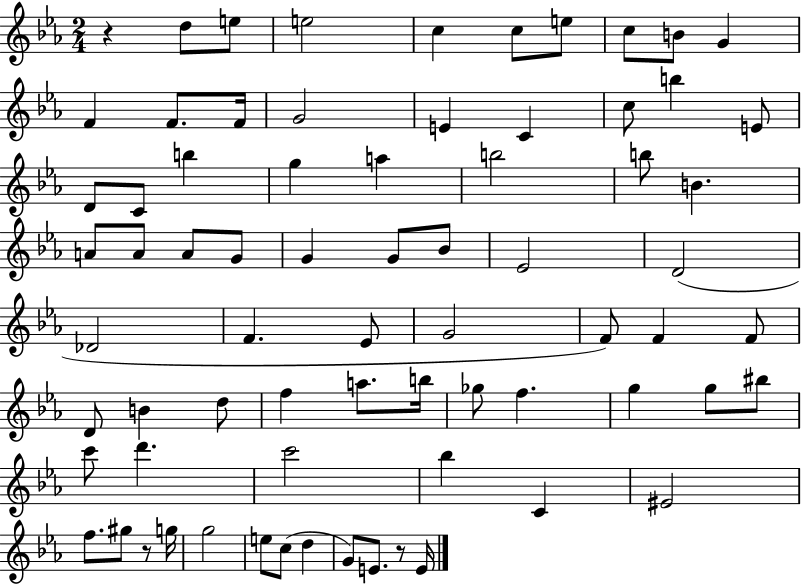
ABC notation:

X:1
T:
M:2/4
L:1/8
K:Eb
z2 d =e | =e4 | c2 c =e | c =B G2 |
F2 F3/2 F/2 | G4 | =E2 C2 | c =b2 =E |
D C =b2 | g2 =a2 | =b4 | =b =B3 |
=A =A =A G | G2 G B | E4 | (D4 |
_D4 | F3 E | G4 | F) F2 F |
D =B2 d | f2 =a3/2 =b/2 | _g f3 | g2 g ^b |
c' d'3 | c'4 | b2 C2 | ^E4 |
f3/2 ^g z =g/2 | g4 | =e (c d2 | G) =E3/2 z =E/2 |]